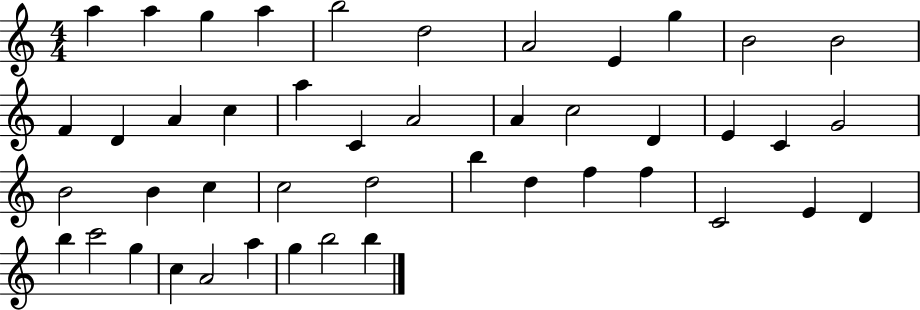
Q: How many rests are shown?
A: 0